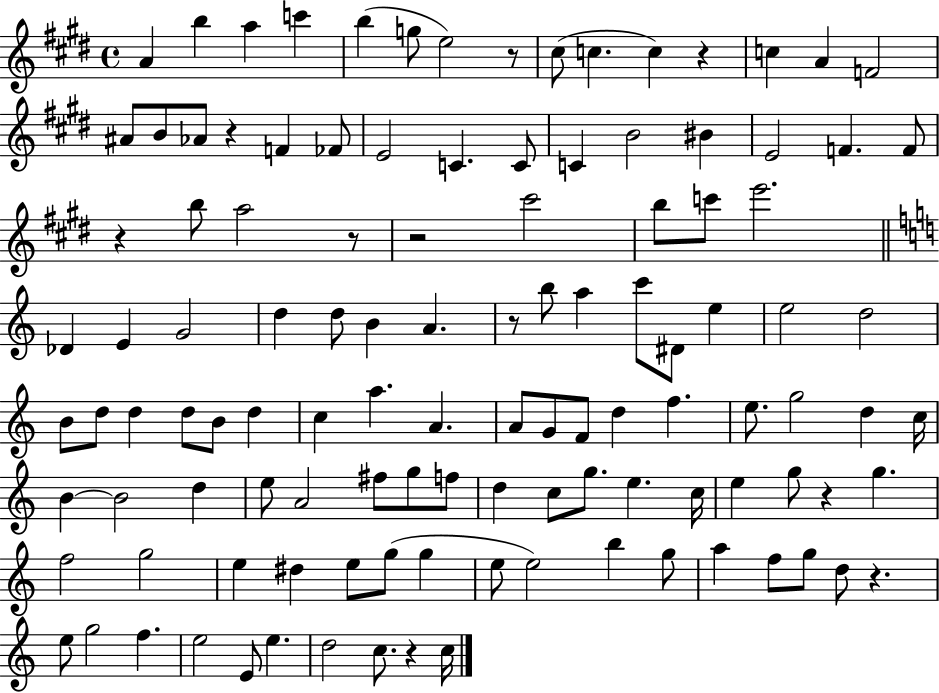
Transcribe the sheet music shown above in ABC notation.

X:1
T:
M:C
L:1/8
K:E
A2 b2 a2 =c'2 | (b2 =g e4) z | (c =c3 =c2) z2 | =c2 A2 =F4 |
^A B _A z2 =F2 _F | E4 =C3 =C | =C2 B4 ^B2 | E4 =F3 =F |
z2 b a4 z | z4 c'4 | b =c' e'6 ||
K:Am
_D2 E2 G4 | d2 d B2 A3 | z b a2 c' ^D e2 | e4 d4 |
B d d2 d B d2 | c2 a3 A3 | A G F d2 f3 | e3/2 g4 d2 c/2 |
B2- B4 d2 | e A4 ^f g =f | d2 c g3/2 e3 c/2 | e2 g z2 g3 |
f4 g4 | e2 ^d2 e (g g2 | e e4) b2 g | a2 f g d z3 |
e g4 f3 | e4 E e3 | d4 c3/2 z2 c/2 |]